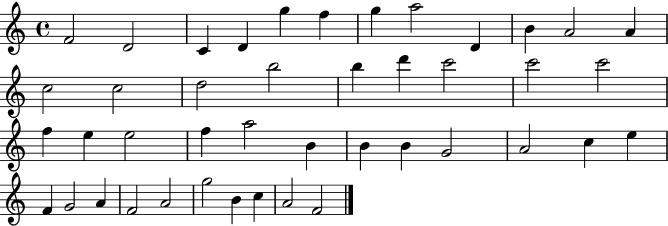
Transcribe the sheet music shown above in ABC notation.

X:1
T:
M:C
L:1/8
K:C
F4 D4 | C2 D2 g2 f2 | g2 a4 D2 | B2 A4 A2 |
c4 c4 | d4 b4 | b2 d'2 c'4 | c'4 c'4 |
f2 e2 e4 | f2 a4 B2 | B2 B2 G4 | A4 c2 e2 |
F2 G4 A2 | F4 A4 | g4 B2 c2 | A4 F4 |]